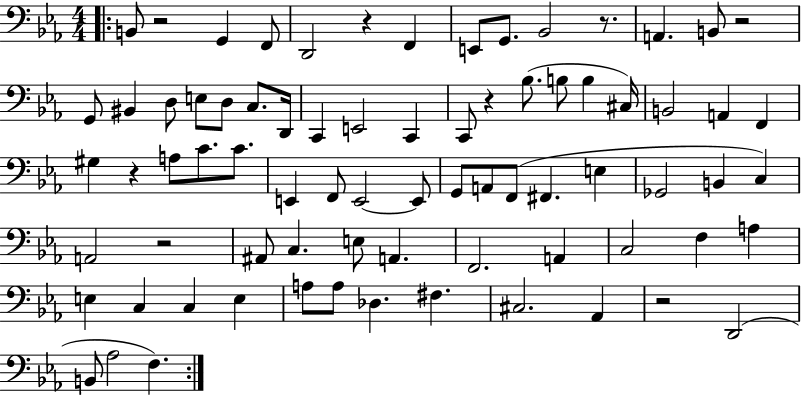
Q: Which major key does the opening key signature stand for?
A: Eb major